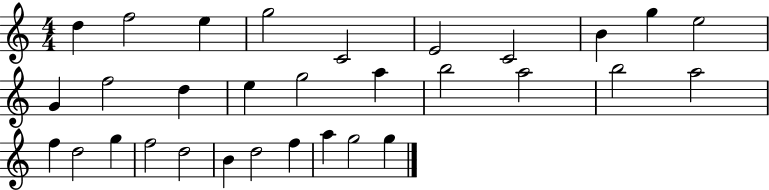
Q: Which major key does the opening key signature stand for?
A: C major